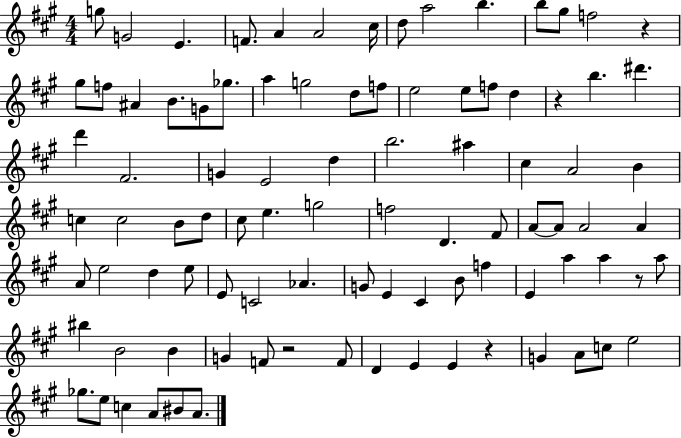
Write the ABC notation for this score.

X:1
T:
M:4/4
L:1/8
K:A
=g =G4 E3 | =F3/2 A2 A4 c/2 | d a4 b3 | b g =f4 z2 |
g =f ^A2 B3/2 =G _g3/2 | a2 =g4 d =f | e4 e =f d2 | z2 b3 ^d'3 |
d'2 F6 | =G2 E4 d2 | b6 ^a2 | c2 A4 B2 |
=c2 =c4 B d | c e3 =g4 | =f4 D3 ^F | A- A A4 A2 |
A e4 d2 e | E =C4 _A3 | =G E2 C2 B =f2 | E2 a2 a2 z a |
^b2 =B4 =B2 | =G2 =F z4 =F | D2 E2 E2 z2 | =G2 A =c e4 |
_g3/2 e =c2 A ^B A3/2 |]